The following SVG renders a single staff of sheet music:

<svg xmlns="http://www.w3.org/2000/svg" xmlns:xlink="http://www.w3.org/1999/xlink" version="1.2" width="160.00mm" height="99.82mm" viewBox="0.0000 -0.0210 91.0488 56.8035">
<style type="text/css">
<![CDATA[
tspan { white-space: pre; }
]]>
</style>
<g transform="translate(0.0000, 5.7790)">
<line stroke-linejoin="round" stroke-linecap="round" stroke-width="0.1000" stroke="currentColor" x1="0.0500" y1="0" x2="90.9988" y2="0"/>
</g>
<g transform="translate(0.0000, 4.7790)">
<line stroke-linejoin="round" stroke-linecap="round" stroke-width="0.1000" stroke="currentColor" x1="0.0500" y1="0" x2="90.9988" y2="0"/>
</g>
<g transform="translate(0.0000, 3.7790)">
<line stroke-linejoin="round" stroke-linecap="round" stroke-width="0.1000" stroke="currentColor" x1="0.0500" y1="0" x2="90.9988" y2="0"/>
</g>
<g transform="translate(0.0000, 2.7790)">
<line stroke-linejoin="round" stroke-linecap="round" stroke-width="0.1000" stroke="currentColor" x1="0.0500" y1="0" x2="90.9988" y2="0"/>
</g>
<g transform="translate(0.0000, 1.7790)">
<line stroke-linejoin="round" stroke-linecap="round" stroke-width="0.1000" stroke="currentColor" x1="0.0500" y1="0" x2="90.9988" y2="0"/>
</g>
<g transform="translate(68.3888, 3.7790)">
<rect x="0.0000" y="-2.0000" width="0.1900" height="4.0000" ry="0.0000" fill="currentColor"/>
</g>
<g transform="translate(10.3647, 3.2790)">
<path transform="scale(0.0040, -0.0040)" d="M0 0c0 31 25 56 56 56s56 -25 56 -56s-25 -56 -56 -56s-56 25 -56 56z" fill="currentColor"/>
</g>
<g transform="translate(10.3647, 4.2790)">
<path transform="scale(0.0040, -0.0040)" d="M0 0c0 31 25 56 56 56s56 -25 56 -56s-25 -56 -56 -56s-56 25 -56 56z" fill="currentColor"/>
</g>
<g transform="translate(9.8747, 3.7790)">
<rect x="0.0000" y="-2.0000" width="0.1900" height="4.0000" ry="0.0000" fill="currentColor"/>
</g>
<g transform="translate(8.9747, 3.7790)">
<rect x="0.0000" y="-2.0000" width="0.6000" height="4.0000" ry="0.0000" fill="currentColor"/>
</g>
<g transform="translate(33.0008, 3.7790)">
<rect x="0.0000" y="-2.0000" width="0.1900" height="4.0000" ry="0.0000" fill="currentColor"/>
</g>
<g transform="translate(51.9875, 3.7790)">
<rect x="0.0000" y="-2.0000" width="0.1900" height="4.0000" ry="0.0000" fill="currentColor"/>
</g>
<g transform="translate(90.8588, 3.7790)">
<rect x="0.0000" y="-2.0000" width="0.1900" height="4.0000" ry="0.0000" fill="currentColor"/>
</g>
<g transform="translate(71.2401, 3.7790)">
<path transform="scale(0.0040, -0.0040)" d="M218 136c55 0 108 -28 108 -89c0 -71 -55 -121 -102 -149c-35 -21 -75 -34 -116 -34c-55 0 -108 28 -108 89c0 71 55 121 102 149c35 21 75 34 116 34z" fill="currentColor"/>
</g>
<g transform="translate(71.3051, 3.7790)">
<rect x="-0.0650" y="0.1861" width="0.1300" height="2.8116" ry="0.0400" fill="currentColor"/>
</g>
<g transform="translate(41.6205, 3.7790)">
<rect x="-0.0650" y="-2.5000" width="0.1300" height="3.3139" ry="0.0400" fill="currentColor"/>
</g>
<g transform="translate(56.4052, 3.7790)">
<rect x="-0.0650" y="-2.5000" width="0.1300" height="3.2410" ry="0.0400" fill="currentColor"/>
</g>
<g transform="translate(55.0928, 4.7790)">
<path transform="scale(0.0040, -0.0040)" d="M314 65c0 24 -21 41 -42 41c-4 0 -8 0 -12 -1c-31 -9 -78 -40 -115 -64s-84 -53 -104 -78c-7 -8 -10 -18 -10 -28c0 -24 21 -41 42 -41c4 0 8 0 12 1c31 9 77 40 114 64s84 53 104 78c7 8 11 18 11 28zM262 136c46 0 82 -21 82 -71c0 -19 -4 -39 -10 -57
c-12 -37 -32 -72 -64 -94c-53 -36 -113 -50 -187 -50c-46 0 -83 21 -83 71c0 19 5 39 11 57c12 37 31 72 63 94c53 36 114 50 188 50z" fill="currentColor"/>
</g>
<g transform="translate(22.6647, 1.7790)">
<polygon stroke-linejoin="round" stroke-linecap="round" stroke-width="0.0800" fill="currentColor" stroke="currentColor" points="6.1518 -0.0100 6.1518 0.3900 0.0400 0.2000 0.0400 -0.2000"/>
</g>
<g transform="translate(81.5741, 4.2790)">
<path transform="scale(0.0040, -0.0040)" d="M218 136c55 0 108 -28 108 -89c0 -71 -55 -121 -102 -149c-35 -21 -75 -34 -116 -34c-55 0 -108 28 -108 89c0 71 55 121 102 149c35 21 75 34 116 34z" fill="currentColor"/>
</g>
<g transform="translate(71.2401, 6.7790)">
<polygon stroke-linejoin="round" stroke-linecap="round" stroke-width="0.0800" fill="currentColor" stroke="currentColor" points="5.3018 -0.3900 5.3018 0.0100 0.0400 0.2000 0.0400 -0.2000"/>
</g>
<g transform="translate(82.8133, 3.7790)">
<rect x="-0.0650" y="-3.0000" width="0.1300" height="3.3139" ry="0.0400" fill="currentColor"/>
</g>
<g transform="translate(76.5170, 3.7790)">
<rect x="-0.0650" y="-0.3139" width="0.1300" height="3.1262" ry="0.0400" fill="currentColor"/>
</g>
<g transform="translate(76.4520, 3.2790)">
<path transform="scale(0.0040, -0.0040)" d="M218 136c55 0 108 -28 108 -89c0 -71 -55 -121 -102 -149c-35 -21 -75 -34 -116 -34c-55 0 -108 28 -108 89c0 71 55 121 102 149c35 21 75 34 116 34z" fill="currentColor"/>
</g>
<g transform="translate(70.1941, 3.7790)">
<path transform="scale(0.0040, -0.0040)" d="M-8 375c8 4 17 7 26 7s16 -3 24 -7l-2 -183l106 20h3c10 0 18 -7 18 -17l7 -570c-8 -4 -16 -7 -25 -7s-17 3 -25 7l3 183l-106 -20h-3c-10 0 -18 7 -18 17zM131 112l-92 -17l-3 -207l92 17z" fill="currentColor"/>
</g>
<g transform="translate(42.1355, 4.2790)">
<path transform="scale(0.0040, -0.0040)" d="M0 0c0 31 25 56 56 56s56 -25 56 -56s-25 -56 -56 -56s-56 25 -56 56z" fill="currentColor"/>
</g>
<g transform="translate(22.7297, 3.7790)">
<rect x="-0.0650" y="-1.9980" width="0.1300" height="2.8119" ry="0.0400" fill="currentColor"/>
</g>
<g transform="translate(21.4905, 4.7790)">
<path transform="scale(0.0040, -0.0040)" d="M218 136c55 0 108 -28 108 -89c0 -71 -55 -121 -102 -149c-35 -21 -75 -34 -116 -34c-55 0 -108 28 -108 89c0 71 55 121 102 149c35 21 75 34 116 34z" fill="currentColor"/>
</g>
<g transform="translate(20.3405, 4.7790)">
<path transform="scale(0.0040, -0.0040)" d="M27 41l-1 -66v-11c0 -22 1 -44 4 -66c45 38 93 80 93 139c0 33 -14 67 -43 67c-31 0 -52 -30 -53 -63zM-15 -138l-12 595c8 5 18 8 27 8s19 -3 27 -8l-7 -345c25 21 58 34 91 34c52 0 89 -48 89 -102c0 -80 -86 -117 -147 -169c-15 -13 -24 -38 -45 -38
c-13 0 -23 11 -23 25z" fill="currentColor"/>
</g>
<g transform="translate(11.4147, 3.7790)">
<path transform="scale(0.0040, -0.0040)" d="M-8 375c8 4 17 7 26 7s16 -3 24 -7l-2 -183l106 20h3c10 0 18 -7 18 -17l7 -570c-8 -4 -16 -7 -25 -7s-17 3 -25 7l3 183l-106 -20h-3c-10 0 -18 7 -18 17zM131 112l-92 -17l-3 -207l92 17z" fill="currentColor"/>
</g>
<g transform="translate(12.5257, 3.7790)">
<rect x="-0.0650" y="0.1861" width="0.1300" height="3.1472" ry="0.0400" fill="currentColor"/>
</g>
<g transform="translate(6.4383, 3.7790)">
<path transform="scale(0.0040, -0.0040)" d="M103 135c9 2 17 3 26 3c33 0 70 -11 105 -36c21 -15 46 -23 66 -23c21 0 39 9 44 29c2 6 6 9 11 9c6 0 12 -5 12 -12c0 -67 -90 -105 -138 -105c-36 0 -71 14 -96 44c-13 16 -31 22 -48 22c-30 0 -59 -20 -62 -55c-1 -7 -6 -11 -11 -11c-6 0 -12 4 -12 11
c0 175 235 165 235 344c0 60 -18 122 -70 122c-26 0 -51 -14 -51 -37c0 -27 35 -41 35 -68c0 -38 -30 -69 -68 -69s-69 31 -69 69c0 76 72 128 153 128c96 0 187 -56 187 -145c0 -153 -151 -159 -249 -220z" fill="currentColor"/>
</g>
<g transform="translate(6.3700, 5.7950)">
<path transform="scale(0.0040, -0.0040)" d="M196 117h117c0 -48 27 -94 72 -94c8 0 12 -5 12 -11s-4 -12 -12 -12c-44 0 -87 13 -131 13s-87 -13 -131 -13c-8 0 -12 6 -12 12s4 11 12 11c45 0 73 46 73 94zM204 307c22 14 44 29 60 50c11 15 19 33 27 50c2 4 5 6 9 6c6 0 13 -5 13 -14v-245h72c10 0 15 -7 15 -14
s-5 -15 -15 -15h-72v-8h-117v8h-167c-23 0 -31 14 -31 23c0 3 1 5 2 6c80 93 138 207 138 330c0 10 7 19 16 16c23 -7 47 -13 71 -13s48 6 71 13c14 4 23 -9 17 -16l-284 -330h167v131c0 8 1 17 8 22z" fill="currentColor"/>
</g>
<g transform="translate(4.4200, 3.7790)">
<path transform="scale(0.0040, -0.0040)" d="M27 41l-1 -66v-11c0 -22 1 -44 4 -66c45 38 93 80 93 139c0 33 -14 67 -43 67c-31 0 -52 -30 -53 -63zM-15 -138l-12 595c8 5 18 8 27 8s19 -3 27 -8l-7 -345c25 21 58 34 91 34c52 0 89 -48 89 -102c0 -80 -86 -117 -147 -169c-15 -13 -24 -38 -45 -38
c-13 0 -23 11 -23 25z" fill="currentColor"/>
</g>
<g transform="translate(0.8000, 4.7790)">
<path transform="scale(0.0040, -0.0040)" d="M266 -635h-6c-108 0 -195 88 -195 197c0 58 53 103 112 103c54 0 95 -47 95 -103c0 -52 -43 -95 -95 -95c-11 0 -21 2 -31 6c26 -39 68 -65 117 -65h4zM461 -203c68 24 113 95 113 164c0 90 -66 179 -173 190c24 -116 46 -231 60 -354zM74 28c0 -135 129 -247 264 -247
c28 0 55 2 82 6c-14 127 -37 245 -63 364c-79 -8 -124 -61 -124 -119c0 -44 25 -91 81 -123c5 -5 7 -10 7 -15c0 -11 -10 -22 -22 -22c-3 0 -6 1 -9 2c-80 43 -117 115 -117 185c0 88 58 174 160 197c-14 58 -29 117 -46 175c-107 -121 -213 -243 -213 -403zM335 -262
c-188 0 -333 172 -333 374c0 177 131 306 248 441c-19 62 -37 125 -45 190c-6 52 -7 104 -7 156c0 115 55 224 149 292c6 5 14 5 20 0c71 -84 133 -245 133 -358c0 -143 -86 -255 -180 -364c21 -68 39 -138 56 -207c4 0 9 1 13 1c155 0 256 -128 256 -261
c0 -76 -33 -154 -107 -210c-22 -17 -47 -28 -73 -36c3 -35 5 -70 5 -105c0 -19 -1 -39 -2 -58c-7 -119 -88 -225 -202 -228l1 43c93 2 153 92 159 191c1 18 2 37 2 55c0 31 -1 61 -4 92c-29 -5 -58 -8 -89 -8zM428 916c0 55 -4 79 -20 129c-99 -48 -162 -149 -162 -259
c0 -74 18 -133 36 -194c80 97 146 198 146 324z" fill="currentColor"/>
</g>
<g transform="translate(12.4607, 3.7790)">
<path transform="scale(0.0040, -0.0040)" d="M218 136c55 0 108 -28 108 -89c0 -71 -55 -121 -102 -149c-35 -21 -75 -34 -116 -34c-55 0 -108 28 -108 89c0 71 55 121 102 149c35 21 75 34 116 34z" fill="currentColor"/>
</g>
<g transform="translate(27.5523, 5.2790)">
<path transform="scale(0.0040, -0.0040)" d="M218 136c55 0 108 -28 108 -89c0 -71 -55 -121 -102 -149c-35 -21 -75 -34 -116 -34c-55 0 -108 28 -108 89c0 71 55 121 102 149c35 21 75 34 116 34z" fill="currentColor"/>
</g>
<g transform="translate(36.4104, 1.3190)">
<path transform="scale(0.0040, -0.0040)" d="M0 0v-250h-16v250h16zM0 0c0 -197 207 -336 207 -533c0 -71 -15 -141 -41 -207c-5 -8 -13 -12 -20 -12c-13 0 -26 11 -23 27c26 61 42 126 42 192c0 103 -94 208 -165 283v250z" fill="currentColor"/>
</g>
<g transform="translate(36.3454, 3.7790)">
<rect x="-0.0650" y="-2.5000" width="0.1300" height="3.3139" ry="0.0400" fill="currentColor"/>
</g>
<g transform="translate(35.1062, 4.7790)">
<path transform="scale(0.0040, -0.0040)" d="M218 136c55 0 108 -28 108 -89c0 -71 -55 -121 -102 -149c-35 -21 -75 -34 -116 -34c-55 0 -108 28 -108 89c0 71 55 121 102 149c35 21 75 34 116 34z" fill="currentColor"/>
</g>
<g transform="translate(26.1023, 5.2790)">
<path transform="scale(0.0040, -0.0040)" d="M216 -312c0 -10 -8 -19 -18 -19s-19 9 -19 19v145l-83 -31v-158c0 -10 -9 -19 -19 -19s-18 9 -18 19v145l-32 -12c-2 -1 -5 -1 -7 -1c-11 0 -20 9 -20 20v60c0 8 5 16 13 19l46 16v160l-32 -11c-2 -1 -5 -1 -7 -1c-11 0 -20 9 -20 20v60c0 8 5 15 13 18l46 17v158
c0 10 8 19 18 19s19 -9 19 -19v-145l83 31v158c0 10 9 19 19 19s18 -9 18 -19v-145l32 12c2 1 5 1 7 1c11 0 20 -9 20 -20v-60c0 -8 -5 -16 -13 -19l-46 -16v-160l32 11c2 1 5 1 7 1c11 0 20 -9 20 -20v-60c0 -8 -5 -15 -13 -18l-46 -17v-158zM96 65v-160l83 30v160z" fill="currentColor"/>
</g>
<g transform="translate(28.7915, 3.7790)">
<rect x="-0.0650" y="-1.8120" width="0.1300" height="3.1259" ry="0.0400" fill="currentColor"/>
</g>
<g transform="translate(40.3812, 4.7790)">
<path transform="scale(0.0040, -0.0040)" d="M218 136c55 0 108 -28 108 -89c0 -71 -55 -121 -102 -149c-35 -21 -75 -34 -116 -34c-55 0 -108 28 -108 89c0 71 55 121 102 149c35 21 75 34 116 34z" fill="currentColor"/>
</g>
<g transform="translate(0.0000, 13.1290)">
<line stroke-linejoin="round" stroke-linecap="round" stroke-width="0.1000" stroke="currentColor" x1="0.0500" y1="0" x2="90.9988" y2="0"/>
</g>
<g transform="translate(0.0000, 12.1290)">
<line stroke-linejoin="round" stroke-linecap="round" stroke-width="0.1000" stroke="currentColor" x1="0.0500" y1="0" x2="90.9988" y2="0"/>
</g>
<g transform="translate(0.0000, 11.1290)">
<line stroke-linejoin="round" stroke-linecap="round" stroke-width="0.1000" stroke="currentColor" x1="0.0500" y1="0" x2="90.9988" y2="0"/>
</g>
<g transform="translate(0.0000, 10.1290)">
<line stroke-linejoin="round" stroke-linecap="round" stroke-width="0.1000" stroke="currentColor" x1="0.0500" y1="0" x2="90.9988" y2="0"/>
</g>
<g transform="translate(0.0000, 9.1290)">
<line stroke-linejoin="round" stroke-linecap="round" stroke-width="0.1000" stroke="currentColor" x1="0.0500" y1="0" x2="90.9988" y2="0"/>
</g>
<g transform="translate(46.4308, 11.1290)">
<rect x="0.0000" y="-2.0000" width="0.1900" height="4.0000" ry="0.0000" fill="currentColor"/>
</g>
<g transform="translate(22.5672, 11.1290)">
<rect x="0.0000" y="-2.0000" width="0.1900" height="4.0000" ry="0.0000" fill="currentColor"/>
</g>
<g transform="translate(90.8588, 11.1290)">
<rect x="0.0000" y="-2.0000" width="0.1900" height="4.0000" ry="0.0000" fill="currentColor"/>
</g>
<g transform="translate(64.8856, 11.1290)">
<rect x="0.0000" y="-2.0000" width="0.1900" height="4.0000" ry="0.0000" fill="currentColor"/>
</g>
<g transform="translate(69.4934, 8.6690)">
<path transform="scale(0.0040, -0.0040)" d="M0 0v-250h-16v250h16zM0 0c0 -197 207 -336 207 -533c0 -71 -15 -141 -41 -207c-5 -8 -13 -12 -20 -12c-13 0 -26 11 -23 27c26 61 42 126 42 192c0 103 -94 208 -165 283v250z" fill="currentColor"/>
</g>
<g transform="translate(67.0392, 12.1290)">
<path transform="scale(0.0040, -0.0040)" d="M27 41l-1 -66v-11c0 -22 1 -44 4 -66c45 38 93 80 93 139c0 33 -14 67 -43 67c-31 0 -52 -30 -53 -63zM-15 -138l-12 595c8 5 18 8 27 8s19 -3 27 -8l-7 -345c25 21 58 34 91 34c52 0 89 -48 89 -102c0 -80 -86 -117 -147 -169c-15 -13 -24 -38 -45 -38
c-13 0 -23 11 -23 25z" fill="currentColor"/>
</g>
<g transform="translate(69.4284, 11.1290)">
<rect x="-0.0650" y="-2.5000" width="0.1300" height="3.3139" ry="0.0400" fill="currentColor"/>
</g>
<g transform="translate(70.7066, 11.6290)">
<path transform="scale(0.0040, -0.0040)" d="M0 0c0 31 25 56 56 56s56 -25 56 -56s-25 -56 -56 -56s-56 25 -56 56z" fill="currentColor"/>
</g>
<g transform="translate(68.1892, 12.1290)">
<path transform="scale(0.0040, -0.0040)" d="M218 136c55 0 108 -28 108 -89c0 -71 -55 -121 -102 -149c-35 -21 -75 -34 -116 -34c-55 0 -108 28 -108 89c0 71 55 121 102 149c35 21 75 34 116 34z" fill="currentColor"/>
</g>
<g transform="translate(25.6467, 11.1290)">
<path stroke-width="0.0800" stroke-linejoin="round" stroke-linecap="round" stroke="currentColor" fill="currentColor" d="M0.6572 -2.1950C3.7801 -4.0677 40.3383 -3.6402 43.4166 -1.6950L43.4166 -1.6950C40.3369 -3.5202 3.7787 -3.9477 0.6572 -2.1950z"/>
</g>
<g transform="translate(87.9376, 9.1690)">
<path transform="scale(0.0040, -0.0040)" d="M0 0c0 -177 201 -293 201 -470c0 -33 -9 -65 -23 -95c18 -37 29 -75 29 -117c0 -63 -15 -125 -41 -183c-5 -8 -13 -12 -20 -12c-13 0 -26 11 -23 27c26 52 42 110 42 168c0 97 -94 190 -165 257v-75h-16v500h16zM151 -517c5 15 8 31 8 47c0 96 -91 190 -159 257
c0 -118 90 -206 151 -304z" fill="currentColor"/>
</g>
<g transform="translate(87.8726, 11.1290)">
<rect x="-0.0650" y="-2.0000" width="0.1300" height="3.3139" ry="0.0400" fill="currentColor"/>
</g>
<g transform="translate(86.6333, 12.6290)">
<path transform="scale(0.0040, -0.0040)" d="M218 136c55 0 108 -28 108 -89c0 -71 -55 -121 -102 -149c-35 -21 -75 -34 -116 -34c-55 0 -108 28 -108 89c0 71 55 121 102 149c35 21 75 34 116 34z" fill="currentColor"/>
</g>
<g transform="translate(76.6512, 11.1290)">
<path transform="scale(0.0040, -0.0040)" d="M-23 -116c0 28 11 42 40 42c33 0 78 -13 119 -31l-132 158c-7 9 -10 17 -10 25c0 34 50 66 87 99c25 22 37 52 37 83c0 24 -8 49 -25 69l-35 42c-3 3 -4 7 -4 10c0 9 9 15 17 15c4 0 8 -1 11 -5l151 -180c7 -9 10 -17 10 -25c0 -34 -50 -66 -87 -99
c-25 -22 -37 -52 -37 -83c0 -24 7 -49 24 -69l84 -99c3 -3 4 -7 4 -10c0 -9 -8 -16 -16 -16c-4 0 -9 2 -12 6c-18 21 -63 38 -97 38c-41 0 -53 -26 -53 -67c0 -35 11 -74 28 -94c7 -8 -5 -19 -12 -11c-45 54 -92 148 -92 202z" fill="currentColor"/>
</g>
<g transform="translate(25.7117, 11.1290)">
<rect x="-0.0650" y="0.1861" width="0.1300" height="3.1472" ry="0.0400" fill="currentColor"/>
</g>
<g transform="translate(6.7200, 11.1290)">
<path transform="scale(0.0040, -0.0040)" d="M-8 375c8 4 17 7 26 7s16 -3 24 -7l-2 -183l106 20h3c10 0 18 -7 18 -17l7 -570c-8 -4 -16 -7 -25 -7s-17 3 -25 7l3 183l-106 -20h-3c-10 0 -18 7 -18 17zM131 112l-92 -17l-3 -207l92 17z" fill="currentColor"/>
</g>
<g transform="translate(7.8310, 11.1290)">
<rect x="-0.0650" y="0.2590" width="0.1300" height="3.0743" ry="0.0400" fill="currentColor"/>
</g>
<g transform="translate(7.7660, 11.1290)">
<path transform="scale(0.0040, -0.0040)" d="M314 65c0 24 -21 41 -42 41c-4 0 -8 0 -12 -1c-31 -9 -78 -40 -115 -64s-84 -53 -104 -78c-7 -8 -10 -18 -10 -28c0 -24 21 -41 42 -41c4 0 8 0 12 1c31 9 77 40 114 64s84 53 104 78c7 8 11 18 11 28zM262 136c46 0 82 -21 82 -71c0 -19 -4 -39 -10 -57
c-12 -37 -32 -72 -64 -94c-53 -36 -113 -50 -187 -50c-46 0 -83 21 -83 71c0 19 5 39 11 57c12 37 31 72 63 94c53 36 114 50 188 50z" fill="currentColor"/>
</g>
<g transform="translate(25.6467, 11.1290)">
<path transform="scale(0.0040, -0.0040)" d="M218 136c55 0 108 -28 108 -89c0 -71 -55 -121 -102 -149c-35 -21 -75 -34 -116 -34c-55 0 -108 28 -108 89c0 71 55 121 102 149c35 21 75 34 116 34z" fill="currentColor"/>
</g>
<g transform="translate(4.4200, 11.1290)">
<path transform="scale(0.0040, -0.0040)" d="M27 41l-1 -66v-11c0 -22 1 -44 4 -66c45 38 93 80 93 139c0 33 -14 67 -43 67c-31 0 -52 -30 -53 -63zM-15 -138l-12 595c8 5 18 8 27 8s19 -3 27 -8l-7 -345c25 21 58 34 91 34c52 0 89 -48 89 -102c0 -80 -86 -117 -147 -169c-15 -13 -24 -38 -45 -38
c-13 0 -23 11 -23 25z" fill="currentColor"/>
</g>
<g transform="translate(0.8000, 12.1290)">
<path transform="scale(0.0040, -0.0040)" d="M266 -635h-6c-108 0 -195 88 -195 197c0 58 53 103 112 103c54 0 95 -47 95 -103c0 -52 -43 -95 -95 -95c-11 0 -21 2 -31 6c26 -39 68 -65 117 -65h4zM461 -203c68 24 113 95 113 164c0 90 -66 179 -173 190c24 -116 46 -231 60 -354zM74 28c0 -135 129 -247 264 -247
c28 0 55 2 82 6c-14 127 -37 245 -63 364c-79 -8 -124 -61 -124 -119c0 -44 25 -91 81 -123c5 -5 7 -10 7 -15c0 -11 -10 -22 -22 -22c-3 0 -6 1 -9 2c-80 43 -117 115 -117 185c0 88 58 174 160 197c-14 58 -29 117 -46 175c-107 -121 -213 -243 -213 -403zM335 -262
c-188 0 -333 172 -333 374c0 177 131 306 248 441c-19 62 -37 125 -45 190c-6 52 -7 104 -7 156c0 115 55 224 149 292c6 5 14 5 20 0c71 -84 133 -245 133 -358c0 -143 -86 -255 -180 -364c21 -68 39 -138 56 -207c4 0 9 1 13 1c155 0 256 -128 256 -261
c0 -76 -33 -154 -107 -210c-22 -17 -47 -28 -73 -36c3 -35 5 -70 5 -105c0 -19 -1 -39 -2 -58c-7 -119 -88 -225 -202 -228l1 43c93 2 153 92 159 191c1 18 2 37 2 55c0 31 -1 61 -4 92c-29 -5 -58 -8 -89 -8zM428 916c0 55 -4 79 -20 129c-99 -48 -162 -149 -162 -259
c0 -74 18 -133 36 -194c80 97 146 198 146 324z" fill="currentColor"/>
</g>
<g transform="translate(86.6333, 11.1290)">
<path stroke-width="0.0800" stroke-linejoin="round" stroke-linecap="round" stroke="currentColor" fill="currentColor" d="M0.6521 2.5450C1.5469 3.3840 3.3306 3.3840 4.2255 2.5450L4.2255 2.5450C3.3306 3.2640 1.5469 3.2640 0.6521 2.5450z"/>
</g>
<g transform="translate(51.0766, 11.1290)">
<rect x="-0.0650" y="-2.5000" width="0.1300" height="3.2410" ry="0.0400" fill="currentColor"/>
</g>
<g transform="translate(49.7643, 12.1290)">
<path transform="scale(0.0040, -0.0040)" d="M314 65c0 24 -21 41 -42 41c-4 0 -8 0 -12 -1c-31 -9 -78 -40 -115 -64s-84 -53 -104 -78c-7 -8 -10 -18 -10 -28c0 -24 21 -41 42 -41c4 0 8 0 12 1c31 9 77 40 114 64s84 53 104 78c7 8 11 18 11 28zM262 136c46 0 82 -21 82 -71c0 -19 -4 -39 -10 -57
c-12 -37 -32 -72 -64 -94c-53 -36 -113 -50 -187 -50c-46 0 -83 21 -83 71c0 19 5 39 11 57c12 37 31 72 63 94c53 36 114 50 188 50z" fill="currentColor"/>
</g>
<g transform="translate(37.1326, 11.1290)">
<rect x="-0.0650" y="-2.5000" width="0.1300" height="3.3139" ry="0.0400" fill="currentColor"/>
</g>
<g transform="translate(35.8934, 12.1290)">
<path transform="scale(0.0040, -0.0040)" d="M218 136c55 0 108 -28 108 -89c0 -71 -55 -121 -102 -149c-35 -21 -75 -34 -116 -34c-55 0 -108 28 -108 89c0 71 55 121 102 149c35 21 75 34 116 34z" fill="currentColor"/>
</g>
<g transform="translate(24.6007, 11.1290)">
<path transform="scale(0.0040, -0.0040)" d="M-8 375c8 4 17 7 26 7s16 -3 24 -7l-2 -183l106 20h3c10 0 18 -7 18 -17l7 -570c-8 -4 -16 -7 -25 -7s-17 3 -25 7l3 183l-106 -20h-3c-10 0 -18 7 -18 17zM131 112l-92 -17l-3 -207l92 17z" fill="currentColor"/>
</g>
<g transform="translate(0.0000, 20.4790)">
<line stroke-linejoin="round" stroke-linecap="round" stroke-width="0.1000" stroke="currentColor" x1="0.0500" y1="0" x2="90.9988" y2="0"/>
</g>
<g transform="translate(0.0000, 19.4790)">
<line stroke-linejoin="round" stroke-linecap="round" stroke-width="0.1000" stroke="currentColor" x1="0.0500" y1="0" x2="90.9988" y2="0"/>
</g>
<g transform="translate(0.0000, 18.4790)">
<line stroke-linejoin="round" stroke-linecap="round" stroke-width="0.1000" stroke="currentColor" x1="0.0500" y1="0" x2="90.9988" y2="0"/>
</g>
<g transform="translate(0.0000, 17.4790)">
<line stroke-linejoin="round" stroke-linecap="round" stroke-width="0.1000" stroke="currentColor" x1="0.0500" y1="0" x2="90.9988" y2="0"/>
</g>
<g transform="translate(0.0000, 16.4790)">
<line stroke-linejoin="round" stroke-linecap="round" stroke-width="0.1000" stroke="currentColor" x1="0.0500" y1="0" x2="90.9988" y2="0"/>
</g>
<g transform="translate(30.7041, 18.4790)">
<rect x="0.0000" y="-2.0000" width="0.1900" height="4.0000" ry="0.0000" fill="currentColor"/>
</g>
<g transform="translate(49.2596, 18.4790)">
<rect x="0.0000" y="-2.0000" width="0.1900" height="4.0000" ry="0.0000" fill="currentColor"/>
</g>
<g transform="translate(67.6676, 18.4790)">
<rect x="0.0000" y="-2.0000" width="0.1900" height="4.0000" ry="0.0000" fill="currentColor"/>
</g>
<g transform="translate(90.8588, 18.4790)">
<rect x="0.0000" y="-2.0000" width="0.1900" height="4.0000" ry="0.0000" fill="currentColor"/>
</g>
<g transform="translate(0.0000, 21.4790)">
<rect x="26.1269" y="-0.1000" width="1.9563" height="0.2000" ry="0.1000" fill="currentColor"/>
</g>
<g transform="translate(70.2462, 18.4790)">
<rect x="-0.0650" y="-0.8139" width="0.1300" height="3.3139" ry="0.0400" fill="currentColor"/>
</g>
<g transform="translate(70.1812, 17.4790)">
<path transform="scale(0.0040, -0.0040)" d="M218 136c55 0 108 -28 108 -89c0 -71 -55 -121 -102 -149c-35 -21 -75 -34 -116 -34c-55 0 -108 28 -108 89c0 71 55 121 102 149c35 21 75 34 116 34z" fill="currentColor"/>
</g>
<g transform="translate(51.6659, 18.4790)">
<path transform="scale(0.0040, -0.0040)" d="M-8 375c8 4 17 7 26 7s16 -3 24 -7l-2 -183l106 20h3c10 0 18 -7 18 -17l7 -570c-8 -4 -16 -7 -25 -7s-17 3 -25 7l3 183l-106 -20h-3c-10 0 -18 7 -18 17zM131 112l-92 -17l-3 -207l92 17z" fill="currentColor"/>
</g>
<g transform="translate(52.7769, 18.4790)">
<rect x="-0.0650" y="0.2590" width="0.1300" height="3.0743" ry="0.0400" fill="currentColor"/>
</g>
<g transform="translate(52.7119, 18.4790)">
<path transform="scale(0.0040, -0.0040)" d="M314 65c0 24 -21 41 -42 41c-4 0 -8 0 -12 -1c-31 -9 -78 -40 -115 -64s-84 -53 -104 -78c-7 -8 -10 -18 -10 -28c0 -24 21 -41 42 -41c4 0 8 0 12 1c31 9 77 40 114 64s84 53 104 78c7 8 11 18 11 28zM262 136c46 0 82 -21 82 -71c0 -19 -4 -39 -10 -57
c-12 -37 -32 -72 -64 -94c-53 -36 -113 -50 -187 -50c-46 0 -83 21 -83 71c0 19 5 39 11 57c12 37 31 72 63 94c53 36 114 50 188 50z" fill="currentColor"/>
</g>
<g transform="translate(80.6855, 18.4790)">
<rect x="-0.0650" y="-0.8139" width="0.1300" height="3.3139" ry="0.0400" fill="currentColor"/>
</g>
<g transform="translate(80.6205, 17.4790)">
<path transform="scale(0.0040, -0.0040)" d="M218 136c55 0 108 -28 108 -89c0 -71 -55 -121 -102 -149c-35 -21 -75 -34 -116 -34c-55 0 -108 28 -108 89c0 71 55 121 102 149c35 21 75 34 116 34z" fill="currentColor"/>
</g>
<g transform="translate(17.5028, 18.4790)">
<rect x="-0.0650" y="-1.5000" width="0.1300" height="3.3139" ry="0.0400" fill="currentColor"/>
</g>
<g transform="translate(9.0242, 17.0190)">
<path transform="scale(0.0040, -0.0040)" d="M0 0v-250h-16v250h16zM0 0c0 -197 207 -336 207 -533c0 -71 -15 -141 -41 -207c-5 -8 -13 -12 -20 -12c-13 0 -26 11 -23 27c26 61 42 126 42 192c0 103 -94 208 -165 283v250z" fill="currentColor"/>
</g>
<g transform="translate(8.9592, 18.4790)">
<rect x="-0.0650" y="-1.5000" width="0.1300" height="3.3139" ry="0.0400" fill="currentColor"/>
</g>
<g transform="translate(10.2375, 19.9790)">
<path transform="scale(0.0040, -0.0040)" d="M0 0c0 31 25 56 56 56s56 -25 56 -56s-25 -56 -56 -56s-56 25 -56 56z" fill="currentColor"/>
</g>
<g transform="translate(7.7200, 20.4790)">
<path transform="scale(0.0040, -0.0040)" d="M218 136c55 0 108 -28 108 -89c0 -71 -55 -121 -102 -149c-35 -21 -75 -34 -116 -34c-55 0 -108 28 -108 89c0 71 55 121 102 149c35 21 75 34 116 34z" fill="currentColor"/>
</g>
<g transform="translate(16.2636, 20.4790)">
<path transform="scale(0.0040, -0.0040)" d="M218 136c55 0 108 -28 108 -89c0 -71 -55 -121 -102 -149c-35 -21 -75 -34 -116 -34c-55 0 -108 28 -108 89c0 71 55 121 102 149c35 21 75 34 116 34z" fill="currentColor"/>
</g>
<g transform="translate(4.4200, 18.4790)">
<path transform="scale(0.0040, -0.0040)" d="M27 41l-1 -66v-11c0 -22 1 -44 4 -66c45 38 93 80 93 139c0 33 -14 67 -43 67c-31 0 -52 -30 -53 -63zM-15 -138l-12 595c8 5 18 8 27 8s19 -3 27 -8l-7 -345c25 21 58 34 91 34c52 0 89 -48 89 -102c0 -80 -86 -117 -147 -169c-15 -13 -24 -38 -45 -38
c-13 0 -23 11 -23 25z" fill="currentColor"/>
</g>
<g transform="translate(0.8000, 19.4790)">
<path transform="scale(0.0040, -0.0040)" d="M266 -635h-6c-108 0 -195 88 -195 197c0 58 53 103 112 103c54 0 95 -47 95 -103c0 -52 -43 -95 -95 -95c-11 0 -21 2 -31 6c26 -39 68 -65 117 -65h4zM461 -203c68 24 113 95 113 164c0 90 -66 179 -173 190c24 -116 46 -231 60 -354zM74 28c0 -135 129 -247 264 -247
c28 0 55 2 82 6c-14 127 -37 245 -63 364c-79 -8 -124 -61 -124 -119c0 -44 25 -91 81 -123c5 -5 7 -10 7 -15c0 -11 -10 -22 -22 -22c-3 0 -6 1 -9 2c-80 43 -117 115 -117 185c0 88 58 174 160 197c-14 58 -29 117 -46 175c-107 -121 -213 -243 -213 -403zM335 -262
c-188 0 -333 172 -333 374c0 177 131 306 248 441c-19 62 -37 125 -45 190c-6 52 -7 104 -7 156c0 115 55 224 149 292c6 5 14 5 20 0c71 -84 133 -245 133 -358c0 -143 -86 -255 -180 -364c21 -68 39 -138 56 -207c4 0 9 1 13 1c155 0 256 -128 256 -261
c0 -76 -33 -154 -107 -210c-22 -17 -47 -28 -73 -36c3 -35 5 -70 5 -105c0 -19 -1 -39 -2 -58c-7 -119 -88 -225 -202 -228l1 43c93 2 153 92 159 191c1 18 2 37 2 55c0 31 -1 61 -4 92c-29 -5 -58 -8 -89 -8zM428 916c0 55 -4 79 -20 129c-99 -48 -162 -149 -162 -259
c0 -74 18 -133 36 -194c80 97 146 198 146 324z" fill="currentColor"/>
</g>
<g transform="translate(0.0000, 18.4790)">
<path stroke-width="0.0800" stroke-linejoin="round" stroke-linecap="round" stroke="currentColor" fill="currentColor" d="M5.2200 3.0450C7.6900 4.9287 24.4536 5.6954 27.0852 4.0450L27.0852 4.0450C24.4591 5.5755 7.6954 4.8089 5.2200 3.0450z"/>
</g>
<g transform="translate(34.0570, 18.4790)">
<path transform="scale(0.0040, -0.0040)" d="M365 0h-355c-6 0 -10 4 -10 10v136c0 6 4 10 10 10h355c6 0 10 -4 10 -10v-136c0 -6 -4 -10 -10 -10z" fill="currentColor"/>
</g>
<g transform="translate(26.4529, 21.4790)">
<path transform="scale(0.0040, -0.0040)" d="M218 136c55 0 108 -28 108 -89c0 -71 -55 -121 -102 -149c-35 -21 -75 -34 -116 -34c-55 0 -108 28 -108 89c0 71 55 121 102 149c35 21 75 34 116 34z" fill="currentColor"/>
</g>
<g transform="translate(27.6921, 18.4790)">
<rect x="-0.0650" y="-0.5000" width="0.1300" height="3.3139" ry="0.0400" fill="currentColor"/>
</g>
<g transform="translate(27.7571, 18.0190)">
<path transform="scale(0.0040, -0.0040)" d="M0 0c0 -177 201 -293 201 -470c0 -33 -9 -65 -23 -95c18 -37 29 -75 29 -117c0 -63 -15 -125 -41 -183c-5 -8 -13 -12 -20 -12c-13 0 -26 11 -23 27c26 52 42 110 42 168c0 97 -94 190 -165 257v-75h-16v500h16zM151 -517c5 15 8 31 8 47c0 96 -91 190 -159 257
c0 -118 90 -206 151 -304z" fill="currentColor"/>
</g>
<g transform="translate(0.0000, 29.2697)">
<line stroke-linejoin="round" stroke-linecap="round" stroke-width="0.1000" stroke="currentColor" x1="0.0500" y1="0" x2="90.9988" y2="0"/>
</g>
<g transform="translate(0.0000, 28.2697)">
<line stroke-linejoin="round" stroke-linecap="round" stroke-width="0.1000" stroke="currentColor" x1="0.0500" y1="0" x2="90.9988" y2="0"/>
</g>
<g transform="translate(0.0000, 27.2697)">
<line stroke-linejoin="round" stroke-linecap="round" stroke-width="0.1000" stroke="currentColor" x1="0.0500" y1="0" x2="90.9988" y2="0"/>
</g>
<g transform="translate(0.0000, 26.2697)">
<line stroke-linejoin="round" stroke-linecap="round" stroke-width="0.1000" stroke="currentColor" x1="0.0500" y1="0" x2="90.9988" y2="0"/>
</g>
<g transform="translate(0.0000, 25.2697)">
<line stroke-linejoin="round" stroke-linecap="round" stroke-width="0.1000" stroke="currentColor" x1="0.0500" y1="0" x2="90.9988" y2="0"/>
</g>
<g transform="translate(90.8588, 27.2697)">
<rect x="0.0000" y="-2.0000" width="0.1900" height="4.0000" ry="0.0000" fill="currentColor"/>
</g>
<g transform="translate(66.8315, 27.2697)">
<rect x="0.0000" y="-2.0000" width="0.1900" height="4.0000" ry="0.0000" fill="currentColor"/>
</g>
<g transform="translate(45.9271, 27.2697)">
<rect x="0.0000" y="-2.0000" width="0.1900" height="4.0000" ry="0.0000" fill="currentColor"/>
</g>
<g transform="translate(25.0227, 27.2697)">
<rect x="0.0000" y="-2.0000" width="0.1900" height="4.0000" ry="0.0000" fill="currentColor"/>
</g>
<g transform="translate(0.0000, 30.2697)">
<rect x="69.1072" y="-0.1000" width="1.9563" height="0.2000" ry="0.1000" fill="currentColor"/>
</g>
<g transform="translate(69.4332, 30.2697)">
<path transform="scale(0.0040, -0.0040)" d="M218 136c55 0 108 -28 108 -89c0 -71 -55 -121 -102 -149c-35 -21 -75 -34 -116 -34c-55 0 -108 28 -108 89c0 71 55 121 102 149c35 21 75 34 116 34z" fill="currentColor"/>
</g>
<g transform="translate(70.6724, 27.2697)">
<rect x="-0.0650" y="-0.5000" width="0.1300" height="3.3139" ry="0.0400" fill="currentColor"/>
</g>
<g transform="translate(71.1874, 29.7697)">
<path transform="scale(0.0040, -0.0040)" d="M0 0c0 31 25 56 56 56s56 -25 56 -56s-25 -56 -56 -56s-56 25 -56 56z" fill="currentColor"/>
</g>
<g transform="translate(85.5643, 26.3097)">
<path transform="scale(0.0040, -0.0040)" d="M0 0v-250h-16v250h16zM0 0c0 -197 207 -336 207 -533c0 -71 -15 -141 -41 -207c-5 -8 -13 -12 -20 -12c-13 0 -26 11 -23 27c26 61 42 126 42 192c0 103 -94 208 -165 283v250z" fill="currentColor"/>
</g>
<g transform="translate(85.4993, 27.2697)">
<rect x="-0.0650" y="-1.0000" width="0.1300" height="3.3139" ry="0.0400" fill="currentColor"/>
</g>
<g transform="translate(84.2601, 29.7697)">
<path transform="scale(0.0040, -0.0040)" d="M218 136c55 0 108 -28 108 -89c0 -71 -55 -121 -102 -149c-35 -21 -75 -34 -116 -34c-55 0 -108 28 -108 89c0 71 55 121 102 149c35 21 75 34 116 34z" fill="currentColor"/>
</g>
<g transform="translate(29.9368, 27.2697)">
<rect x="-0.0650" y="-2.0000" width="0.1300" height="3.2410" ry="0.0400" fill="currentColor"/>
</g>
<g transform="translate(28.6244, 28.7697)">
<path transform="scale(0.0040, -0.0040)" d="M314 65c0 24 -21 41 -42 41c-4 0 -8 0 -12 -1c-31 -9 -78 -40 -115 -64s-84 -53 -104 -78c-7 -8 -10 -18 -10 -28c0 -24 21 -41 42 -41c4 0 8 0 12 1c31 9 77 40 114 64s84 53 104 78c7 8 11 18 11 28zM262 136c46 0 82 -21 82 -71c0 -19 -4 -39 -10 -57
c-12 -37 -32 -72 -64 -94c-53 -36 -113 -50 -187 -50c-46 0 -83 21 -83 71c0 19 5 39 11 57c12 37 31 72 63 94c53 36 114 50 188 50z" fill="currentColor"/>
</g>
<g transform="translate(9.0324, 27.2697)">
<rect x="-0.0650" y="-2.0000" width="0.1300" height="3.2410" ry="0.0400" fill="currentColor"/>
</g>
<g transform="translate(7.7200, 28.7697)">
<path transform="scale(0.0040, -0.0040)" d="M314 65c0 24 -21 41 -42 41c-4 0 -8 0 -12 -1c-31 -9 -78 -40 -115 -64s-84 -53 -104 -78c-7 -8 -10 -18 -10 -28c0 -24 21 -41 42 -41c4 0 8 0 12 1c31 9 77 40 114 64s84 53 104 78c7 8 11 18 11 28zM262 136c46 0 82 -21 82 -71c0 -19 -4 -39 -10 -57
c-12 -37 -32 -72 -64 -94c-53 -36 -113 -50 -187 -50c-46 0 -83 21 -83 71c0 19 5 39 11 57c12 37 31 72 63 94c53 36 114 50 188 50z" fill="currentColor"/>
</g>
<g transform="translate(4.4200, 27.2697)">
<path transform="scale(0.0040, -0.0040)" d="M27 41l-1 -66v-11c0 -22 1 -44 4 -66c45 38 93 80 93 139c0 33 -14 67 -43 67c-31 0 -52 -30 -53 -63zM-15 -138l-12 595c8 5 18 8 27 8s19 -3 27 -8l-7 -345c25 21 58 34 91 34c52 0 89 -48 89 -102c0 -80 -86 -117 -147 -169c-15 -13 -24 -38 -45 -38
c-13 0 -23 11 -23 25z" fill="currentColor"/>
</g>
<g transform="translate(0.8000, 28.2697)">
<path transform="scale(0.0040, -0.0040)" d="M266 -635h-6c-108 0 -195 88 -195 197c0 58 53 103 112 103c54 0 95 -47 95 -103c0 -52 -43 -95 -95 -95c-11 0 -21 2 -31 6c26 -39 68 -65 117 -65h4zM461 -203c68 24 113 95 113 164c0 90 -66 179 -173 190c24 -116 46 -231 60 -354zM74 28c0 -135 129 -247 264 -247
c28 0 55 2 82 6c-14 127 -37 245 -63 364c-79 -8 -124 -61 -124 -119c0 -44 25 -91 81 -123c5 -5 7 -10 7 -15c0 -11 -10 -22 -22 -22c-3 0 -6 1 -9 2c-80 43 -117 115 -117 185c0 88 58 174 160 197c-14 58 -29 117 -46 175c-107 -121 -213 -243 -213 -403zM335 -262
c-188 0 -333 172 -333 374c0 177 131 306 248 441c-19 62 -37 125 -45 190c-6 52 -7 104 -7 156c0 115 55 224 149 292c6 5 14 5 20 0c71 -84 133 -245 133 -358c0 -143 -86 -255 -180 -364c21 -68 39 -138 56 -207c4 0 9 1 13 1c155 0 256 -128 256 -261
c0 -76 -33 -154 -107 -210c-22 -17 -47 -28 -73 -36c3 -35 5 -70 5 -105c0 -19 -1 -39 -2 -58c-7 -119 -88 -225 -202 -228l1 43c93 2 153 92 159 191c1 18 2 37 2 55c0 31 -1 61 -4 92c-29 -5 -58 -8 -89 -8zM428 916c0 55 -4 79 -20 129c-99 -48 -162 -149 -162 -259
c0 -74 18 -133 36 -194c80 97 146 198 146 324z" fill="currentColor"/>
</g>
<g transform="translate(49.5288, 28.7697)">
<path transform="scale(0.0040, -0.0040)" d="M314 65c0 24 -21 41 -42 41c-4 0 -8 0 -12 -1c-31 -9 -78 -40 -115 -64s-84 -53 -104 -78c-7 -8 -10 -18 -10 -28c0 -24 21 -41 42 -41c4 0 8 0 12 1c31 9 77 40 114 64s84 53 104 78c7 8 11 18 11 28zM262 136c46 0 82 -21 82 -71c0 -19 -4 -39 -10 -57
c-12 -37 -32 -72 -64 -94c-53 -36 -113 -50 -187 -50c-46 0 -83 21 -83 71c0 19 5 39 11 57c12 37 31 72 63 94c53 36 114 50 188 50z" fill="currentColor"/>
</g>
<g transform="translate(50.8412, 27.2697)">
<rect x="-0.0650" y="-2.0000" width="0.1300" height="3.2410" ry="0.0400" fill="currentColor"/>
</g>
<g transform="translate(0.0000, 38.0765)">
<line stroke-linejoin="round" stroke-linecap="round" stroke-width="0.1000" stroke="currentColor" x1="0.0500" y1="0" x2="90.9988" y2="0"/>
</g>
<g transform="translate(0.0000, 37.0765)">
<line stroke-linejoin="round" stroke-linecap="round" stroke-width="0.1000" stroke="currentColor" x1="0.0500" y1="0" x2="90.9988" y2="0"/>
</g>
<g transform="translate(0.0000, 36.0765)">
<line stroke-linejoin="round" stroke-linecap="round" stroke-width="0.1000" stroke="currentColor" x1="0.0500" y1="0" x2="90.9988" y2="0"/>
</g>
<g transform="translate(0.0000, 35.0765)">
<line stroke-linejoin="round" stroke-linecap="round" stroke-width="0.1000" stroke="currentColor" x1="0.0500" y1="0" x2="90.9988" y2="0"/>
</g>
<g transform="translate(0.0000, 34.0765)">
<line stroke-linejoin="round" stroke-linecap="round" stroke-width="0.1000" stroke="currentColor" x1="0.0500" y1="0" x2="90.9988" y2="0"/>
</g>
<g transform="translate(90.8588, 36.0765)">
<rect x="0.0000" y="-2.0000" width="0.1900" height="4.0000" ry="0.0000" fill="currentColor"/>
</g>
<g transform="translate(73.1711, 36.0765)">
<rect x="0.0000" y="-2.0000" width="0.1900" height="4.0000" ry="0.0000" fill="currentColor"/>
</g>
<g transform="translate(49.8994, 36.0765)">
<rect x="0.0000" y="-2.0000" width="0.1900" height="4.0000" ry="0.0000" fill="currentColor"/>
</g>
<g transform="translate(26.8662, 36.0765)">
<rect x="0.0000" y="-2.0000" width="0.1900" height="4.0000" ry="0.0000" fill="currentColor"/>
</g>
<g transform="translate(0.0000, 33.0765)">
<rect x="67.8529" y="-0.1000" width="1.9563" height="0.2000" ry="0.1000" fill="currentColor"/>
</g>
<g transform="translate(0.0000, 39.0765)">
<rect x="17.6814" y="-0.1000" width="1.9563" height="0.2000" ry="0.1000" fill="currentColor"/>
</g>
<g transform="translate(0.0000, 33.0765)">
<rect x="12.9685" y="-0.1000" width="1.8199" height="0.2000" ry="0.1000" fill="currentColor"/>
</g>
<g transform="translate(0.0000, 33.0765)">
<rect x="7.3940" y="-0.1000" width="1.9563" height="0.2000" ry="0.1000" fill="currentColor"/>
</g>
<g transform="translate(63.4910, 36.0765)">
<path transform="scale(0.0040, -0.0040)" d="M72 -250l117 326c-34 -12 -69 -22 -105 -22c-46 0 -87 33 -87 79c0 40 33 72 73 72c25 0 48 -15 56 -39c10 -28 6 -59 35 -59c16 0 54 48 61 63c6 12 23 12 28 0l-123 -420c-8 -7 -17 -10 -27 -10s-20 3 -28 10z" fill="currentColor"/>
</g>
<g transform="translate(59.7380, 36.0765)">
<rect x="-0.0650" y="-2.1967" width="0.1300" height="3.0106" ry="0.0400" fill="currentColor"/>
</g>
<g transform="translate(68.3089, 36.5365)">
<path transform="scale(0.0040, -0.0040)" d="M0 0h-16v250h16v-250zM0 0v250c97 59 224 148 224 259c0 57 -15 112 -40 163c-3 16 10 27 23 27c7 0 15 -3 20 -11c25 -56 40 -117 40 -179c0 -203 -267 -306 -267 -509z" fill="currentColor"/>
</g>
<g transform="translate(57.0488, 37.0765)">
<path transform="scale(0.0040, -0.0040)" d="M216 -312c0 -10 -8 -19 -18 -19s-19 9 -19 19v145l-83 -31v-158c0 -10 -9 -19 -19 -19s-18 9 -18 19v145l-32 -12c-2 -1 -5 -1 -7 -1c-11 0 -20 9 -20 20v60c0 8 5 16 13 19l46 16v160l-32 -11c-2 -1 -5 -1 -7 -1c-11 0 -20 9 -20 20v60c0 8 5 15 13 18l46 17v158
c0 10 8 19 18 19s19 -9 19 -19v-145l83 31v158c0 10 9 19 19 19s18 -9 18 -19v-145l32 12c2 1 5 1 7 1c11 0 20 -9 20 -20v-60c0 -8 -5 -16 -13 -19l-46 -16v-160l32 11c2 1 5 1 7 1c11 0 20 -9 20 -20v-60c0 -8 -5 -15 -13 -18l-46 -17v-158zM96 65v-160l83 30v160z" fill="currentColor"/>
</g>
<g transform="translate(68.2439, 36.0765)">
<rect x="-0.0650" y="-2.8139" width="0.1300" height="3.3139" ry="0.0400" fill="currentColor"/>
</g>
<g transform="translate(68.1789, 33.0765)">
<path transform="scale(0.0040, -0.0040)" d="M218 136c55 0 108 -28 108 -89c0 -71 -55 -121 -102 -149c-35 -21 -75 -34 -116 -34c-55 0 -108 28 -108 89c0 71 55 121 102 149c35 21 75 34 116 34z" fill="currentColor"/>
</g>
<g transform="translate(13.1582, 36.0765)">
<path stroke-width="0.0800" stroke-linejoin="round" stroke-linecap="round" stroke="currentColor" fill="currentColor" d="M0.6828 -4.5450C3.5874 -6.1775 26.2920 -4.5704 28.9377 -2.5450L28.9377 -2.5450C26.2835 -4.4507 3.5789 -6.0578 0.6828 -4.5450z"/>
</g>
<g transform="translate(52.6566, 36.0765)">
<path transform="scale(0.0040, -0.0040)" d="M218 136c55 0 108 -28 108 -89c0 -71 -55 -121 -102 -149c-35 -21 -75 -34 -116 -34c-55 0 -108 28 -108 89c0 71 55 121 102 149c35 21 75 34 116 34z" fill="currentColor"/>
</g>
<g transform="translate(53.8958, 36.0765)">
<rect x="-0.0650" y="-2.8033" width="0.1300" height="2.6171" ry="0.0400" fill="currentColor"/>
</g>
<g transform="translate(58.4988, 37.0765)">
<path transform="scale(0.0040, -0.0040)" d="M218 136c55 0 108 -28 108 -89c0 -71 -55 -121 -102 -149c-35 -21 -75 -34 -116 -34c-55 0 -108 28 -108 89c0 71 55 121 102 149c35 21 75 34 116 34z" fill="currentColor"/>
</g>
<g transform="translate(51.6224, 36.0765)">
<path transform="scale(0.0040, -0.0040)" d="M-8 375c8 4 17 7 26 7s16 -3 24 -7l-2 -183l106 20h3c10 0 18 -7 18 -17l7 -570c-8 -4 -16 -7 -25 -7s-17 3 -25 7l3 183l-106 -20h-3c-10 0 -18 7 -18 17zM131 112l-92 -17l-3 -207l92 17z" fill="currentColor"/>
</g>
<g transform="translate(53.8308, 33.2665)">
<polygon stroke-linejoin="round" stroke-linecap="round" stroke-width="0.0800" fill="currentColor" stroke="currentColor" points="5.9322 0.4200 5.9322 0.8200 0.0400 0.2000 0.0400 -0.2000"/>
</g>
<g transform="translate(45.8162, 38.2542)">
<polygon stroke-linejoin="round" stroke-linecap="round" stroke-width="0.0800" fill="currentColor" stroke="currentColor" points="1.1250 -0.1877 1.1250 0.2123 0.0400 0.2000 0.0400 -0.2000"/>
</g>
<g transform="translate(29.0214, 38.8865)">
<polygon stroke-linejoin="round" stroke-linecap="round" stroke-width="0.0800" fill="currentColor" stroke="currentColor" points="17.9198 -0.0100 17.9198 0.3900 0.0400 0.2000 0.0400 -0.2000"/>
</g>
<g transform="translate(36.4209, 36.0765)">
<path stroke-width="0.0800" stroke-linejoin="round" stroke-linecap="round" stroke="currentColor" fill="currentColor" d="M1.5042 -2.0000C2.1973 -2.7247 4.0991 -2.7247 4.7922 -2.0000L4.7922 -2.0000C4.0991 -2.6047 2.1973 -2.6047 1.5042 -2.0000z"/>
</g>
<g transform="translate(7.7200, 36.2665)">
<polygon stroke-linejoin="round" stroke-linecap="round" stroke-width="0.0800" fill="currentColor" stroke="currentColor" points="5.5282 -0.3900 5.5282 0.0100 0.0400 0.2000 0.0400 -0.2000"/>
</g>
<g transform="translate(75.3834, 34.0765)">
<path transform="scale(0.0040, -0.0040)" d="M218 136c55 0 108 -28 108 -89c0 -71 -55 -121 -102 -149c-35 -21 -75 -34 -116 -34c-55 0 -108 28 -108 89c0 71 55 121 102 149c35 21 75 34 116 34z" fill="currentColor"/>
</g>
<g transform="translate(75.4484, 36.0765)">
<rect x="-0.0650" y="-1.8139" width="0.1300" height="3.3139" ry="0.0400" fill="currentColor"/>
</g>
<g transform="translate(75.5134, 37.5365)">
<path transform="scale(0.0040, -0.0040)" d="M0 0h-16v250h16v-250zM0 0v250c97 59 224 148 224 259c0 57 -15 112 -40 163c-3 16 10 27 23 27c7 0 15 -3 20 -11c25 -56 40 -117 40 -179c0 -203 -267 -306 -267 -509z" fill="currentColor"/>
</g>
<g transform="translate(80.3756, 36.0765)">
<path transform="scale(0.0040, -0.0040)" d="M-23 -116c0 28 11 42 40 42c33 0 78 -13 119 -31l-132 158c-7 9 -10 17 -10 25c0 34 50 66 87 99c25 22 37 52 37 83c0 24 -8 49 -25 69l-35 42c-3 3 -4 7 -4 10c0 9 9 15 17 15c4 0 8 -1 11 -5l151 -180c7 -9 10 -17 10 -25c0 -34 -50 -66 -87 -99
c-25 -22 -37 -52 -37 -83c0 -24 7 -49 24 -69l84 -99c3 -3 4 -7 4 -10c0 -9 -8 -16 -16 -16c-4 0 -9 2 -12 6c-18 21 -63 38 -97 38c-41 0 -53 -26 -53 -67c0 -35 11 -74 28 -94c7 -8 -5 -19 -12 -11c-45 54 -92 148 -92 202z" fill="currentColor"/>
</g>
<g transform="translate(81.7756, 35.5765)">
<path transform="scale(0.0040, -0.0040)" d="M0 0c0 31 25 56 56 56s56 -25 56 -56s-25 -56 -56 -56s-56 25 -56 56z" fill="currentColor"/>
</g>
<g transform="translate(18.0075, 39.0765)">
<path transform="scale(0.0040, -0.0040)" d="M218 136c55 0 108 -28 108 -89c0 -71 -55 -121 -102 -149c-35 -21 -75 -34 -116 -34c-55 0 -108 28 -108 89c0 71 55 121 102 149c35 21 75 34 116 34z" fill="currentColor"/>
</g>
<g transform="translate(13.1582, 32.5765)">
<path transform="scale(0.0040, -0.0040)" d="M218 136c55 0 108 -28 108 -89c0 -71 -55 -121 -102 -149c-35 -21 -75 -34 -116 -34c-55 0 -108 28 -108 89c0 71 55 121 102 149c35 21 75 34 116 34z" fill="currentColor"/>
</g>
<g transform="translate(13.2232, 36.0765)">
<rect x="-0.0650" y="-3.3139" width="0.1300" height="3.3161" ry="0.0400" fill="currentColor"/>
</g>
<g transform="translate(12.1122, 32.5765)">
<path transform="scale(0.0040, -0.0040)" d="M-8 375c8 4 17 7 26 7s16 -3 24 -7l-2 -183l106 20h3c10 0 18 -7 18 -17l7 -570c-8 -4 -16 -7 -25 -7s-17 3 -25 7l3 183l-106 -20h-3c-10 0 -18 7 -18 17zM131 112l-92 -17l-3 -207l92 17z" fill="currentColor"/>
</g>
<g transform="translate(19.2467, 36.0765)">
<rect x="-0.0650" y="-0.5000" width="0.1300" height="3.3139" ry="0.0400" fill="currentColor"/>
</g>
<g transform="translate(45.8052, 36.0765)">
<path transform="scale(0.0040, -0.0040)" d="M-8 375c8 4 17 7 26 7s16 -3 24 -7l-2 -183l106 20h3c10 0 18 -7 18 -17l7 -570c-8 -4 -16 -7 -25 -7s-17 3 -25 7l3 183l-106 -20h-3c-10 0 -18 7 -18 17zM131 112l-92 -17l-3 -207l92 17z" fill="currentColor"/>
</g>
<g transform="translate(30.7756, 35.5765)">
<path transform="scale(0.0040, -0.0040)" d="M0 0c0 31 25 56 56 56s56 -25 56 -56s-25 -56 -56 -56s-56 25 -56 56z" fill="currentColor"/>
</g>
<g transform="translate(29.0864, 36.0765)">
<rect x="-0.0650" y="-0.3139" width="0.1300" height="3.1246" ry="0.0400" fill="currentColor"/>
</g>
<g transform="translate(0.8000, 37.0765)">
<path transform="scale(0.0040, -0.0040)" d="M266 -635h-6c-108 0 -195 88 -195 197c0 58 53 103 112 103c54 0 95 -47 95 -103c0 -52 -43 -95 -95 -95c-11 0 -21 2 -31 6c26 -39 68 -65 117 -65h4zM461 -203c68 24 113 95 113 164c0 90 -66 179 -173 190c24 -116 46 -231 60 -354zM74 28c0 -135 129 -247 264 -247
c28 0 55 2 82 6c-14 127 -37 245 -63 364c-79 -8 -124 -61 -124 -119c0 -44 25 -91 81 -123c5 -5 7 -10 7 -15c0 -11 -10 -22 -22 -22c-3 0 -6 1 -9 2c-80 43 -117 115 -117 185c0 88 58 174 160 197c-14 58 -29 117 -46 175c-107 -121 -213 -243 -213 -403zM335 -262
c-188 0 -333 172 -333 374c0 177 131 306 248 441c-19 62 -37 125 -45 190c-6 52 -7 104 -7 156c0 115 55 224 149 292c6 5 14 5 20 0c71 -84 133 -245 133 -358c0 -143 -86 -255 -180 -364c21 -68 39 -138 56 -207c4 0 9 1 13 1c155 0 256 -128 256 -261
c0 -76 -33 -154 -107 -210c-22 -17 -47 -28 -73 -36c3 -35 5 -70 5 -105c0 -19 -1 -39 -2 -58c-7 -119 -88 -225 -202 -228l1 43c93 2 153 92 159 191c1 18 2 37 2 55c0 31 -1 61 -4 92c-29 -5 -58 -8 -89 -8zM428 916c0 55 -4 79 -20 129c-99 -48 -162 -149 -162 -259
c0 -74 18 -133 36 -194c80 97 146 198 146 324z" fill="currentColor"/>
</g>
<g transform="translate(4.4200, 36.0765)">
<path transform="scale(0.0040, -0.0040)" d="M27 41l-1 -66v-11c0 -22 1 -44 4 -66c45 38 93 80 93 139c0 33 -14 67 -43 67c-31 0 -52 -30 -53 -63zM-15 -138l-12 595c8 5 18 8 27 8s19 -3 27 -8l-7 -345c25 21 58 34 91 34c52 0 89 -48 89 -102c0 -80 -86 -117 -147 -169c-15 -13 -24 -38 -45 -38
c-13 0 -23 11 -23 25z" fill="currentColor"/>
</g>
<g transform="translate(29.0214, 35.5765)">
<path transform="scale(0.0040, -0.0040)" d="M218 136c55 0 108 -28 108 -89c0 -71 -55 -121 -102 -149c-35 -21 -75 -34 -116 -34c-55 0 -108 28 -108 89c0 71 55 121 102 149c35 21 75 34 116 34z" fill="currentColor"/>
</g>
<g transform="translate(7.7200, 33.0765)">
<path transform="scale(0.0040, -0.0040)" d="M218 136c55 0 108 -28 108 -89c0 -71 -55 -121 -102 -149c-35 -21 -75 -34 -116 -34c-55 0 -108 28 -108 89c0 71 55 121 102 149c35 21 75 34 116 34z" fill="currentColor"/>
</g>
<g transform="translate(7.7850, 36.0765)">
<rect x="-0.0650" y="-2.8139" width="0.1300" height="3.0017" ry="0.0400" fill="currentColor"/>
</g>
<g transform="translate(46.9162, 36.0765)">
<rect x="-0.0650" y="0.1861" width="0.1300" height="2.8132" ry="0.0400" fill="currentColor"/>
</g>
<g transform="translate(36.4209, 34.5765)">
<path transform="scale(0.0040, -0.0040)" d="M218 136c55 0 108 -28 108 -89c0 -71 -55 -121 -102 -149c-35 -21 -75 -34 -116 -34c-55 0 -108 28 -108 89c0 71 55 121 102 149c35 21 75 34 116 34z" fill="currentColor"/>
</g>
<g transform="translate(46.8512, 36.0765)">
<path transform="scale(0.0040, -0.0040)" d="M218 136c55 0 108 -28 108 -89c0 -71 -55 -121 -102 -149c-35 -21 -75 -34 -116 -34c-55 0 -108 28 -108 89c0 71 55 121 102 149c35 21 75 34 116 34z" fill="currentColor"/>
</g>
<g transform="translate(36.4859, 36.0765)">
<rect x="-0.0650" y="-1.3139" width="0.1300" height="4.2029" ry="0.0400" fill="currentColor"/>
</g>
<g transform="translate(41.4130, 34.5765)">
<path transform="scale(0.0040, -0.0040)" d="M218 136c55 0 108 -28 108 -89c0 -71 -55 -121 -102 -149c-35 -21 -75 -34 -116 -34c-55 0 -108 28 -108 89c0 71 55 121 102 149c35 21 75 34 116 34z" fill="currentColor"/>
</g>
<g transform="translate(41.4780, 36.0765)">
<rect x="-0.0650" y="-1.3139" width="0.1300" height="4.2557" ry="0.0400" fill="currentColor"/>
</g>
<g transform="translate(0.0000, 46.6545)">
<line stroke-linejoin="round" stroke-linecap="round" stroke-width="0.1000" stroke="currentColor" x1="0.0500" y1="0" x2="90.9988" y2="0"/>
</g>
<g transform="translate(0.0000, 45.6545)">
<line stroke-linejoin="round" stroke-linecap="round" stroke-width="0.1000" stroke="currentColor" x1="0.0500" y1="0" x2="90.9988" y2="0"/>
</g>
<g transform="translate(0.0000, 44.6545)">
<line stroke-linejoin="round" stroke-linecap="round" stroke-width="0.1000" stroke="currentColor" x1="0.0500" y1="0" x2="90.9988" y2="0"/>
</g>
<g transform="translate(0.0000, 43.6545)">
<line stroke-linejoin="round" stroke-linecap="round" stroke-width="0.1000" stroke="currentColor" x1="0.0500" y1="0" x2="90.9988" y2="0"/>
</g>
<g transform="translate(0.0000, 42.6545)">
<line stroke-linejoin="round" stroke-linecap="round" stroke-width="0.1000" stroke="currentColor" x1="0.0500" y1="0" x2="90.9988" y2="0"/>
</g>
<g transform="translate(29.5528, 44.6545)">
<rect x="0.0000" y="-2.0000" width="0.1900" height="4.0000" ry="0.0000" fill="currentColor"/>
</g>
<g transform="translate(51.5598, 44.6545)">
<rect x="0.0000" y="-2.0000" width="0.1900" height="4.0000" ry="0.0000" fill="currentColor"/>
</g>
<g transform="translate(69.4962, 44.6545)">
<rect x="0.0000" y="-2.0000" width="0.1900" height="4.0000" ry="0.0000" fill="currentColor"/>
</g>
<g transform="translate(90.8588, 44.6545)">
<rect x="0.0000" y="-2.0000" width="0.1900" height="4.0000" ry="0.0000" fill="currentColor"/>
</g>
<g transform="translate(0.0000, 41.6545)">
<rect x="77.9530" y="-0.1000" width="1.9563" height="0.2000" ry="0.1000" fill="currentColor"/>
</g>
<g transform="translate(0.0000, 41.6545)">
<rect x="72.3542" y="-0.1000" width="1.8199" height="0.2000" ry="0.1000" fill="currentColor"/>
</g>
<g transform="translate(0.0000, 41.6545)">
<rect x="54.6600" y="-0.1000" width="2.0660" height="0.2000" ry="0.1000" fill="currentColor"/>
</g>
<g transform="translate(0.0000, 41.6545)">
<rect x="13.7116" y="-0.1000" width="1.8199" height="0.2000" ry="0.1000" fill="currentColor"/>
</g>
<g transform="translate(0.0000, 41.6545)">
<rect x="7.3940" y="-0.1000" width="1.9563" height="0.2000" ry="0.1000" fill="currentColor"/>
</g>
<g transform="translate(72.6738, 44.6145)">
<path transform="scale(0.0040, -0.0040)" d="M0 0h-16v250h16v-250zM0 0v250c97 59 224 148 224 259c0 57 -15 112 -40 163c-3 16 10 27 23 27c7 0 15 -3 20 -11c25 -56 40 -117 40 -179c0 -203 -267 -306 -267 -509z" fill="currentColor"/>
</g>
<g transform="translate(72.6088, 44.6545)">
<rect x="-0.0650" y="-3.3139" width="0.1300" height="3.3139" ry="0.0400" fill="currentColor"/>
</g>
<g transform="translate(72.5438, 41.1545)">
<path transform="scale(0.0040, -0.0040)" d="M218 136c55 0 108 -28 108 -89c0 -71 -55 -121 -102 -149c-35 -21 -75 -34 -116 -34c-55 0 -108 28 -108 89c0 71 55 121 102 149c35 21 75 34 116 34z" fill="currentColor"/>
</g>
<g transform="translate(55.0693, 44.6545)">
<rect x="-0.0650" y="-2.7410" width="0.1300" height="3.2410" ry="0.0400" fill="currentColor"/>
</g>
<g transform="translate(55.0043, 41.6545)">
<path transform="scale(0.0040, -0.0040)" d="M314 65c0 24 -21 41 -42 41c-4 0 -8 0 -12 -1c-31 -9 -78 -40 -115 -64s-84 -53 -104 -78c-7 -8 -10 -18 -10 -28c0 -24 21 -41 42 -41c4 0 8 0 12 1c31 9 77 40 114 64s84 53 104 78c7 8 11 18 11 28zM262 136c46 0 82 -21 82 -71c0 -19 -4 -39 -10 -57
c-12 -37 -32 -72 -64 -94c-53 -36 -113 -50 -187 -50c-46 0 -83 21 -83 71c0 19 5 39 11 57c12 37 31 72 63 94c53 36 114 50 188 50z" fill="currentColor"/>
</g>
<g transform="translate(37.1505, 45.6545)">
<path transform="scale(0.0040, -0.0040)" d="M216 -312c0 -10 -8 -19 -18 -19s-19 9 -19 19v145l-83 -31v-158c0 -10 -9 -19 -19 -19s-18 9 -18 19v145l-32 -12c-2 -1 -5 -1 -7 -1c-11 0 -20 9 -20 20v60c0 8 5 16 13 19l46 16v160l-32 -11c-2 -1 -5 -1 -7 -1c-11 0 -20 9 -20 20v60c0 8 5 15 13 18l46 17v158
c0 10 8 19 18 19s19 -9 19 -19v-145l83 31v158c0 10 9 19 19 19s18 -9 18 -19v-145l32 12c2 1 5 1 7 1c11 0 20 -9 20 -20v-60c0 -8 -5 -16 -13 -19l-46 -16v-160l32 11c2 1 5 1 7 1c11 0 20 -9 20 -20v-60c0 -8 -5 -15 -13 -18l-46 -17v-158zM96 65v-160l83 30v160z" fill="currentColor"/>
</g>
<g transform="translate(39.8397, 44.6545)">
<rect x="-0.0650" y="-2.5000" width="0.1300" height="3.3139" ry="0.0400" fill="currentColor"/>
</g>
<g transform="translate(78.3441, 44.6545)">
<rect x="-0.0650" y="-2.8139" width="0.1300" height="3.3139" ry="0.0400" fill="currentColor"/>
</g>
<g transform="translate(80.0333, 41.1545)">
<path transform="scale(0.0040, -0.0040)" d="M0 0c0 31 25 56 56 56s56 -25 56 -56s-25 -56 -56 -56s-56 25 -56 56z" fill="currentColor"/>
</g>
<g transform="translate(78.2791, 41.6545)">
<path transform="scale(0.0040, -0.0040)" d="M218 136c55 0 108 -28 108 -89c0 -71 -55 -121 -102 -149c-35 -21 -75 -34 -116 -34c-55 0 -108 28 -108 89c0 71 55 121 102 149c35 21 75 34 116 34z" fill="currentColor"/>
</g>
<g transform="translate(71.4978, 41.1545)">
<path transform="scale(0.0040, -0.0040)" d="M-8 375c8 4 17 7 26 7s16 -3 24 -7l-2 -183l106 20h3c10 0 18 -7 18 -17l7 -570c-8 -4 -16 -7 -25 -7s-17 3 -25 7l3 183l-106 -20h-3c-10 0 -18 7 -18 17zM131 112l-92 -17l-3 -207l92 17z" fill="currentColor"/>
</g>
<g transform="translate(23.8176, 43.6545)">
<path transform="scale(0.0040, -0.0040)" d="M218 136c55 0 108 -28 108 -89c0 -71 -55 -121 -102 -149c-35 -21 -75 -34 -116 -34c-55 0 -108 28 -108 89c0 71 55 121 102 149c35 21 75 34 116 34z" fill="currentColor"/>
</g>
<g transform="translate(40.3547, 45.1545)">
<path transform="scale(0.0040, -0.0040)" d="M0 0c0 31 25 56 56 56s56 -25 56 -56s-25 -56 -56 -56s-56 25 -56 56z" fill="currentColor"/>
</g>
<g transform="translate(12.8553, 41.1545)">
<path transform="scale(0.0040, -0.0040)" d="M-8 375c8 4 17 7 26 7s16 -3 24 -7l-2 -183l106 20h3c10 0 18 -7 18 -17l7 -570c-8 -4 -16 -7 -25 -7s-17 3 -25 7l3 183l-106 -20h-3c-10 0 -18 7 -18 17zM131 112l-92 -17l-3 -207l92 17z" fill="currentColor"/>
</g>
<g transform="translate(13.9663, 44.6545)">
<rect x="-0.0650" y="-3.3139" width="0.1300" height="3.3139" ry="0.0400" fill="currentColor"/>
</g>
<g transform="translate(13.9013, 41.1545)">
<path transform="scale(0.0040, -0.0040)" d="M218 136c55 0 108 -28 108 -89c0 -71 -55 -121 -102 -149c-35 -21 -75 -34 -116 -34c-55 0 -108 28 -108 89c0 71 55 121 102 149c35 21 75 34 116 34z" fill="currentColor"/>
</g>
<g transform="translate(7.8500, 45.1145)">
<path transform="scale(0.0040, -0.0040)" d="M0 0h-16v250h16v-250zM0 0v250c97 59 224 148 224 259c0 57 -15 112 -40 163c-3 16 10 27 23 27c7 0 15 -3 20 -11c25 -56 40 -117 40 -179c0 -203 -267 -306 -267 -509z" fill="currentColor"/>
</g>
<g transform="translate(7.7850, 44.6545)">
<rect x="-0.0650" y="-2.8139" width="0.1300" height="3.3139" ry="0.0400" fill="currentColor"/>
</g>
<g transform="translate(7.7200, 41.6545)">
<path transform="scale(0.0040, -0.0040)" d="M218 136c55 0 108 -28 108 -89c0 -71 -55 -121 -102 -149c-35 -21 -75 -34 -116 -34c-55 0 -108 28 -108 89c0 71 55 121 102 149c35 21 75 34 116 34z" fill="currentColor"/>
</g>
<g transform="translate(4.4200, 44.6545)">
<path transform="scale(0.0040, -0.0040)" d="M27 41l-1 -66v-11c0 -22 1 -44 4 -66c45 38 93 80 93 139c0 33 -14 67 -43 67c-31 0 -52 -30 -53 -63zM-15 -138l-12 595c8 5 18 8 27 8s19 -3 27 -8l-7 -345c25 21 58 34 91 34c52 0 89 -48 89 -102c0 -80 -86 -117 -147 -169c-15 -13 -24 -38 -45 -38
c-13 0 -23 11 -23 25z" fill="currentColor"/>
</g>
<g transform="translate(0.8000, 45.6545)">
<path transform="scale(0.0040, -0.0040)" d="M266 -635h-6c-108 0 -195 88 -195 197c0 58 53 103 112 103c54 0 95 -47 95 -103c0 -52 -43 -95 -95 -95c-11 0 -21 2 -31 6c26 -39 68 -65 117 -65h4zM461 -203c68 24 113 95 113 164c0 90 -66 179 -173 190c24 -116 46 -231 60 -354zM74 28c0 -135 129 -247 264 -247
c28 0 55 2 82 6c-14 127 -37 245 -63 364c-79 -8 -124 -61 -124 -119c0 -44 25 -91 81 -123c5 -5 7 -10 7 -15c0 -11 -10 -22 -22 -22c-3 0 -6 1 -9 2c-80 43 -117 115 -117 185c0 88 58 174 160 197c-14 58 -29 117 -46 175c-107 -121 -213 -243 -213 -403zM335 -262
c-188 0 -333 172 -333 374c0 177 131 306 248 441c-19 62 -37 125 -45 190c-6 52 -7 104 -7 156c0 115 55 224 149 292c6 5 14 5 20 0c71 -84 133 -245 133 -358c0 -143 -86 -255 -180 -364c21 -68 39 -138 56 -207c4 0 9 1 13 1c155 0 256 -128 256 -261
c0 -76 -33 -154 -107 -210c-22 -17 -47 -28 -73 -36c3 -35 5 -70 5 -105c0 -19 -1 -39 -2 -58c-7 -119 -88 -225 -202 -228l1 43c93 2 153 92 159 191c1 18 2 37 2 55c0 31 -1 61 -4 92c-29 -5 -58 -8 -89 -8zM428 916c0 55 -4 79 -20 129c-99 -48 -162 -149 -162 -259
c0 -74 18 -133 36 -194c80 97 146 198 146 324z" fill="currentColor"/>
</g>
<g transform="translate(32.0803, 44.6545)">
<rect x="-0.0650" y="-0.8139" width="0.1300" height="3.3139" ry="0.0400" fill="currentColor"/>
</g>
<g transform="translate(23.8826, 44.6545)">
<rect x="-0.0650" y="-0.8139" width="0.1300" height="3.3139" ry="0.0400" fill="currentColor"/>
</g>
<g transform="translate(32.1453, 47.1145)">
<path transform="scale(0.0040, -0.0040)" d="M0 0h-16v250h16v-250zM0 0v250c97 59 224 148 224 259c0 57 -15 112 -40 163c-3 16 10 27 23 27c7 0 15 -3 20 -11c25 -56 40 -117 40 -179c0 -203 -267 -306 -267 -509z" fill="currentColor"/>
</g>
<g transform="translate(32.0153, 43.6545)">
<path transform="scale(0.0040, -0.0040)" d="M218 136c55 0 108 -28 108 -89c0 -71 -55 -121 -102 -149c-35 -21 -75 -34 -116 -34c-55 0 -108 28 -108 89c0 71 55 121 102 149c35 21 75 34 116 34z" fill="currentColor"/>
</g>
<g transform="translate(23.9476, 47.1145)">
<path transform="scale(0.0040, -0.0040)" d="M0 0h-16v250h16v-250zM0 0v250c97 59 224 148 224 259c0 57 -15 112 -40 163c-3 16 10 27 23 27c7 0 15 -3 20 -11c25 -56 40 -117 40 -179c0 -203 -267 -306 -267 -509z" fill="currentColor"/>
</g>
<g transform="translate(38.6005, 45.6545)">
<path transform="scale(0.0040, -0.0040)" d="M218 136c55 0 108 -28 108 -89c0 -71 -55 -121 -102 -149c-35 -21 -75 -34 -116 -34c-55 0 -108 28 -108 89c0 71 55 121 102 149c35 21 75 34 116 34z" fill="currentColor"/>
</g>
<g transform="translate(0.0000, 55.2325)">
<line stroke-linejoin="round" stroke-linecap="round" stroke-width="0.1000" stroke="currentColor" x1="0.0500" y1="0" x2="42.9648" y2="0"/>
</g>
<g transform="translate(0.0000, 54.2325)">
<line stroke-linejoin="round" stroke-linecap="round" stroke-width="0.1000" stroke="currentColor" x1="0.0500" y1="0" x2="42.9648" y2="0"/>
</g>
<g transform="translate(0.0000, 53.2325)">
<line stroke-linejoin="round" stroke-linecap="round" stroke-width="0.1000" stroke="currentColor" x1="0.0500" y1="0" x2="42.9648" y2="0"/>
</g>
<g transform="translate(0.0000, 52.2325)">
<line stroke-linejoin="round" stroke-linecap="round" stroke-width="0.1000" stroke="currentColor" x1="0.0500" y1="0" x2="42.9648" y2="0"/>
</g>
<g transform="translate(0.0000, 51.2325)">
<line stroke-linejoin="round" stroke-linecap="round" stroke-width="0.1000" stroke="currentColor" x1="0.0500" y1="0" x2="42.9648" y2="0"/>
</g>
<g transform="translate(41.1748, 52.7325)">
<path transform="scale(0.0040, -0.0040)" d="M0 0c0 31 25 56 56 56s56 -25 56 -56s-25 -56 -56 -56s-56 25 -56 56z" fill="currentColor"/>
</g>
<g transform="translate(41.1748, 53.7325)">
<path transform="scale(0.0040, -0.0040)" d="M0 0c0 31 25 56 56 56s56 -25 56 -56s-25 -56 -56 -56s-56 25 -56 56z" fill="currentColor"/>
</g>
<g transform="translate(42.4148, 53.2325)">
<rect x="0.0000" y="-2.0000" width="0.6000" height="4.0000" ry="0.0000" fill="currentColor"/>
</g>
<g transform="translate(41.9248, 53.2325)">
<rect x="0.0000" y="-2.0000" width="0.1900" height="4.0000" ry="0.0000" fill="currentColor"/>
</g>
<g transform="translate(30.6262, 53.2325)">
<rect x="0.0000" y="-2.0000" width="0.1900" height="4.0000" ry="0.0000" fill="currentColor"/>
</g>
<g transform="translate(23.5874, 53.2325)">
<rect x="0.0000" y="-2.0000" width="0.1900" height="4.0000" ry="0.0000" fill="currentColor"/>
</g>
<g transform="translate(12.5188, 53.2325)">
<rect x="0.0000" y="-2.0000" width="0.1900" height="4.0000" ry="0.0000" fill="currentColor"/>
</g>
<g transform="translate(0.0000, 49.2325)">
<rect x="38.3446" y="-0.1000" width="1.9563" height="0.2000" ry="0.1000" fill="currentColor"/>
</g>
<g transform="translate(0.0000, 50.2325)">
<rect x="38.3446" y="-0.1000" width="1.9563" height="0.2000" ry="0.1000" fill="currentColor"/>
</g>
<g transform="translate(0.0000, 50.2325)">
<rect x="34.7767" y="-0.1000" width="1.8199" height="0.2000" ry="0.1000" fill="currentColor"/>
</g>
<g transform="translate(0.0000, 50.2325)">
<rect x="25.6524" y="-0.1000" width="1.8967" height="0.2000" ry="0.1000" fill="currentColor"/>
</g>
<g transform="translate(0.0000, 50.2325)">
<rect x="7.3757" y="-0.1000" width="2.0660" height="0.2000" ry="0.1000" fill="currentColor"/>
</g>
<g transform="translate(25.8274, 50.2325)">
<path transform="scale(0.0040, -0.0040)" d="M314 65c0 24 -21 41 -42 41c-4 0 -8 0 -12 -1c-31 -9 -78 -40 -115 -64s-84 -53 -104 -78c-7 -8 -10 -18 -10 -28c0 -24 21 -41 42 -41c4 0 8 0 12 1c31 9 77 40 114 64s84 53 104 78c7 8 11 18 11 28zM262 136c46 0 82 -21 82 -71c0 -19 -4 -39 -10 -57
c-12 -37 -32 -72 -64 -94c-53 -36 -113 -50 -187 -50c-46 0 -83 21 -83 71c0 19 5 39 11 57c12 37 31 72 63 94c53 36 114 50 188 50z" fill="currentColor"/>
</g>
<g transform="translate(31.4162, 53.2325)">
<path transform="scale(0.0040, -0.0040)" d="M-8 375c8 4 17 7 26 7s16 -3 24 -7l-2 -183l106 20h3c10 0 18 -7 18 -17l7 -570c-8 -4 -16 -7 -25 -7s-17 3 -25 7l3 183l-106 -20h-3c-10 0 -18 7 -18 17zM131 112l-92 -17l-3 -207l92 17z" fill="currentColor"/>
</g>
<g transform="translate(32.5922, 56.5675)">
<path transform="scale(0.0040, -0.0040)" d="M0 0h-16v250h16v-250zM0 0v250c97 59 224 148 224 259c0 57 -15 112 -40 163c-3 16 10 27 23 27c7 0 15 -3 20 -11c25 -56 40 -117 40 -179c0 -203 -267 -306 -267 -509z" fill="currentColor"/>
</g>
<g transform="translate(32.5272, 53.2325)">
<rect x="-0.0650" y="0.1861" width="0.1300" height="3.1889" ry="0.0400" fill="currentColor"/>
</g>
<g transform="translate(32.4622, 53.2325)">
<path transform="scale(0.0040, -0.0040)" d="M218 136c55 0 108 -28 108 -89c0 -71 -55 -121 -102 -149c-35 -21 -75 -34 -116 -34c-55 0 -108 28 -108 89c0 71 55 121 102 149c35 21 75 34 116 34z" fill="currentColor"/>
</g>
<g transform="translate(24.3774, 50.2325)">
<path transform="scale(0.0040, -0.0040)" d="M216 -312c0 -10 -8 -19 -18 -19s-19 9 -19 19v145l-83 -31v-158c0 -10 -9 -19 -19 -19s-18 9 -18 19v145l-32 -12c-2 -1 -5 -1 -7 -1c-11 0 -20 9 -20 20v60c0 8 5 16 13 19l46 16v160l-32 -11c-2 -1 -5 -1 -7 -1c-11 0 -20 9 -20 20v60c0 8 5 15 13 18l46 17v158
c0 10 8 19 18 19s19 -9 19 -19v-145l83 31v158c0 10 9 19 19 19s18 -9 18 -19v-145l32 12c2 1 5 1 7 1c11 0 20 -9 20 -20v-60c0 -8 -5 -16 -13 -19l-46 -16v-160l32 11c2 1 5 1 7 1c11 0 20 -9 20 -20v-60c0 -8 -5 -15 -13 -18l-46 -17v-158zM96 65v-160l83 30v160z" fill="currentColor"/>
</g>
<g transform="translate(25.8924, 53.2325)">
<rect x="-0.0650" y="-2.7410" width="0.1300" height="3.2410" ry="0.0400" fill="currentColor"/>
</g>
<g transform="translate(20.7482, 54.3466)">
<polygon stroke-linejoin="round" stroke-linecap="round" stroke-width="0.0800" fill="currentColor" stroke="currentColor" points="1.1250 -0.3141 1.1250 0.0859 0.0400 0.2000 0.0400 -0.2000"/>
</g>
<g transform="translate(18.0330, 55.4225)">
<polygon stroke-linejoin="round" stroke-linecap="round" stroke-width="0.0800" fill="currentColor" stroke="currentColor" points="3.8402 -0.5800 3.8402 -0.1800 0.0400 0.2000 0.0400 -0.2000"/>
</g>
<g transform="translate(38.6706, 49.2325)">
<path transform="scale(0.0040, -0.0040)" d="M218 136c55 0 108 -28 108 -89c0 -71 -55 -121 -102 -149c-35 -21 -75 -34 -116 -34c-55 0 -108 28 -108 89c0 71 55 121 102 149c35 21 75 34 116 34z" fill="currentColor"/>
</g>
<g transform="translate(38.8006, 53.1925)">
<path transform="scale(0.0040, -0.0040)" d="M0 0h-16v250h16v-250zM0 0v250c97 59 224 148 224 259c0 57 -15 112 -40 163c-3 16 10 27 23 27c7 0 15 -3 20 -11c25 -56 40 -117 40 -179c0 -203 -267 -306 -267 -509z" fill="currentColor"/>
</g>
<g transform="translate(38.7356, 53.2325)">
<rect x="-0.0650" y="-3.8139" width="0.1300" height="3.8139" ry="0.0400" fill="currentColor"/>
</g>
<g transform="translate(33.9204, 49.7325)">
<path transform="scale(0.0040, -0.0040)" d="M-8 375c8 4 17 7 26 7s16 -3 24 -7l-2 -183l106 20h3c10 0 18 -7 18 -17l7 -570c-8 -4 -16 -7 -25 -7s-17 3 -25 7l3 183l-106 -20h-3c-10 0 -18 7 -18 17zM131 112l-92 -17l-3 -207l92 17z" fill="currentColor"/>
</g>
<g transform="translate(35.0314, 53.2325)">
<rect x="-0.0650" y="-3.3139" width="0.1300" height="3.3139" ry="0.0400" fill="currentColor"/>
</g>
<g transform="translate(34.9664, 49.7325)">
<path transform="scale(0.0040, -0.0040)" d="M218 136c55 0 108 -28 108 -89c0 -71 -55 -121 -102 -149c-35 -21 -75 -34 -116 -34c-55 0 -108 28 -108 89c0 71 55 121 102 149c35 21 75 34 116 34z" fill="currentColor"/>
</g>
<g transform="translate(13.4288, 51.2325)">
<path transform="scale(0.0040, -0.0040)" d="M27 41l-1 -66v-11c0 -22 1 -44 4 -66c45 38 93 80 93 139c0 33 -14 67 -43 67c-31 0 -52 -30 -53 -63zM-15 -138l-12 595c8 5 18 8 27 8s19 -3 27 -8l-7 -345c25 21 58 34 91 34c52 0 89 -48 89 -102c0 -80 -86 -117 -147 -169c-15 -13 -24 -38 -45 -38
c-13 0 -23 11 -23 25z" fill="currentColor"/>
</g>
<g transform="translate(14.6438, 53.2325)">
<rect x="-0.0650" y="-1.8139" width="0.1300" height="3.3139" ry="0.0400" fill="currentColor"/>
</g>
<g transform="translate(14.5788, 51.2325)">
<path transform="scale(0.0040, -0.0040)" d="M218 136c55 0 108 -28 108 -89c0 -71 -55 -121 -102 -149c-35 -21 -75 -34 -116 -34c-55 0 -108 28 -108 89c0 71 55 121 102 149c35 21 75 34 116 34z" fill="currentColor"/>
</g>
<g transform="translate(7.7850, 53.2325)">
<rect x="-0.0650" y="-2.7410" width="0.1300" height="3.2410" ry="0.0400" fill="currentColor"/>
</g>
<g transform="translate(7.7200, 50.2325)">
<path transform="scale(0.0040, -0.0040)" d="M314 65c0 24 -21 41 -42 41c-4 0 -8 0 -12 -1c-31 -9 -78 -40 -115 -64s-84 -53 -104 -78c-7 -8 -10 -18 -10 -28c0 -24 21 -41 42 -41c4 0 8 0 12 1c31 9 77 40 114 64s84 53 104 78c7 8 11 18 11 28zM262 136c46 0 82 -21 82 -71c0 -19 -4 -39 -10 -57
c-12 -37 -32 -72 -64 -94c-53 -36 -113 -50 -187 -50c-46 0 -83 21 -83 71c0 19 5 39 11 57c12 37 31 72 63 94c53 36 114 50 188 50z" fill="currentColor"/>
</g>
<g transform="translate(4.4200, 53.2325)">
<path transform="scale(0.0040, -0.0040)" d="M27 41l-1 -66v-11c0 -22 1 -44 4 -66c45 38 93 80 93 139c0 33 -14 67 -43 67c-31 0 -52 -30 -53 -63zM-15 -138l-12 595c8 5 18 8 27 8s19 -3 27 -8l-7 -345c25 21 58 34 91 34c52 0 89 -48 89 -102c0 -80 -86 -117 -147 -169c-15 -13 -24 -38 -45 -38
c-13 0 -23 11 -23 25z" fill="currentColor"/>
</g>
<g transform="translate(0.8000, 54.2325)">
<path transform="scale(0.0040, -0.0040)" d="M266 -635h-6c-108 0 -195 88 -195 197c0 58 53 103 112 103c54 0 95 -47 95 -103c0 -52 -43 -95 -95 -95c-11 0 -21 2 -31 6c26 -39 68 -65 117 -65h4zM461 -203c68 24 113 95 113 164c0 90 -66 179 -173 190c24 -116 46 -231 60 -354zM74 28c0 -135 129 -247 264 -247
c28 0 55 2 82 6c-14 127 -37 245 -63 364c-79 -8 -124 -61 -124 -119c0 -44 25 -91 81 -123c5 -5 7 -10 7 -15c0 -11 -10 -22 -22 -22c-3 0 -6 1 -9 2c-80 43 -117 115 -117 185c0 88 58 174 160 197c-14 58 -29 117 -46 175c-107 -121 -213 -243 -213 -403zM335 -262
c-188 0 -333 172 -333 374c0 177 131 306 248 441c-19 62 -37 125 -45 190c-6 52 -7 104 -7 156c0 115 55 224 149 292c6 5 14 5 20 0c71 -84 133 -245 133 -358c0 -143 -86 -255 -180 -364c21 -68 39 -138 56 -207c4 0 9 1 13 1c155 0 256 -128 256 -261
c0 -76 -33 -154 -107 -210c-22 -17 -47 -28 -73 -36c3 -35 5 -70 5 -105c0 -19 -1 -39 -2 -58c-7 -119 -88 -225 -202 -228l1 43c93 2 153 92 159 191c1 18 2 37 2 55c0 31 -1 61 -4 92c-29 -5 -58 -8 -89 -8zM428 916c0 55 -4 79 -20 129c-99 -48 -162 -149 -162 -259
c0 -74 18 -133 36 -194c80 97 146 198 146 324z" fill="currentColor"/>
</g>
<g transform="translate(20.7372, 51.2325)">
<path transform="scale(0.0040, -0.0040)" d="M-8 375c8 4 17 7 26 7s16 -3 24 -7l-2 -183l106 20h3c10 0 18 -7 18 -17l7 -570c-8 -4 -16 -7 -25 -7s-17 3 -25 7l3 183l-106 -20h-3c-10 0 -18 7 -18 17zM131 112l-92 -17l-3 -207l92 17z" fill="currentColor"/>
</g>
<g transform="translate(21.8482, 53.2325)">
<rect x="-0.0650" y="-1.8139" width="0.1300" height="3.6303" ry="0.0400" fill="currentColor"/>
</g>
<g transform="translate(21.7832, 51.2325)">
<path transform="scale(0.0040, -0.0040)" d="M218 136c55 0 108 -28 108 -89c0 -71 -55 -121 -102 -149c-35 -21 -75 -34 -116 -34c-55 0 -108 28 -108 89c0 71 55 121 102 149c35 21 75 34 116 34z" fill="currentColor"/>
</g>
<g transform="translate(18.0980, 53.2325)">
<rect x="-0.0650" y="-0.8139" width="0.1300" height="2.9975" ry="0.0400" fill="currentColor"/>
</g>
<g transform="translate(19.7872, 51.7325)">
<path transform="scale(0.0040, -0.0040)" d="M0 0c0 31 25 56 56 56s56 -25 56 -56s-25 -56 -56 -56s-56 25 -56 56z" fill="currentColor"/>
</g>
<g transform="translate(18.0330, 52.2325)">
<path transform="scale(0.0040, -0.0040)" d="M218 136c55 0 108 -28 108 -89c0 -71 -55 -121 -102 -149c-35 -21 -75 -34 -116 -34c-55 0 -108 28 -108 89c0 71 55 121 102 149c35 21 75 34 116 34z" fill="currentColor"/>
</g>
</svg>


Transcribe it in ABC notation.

X:1
T:
M:2/4
L:1/8
K:F
|: =B2 _G ^F | G G3 | G4 | =B c A2 |
=B4 | (=B2 G2 | G4 | _G3/2) z2 (F/2 |
E3/2 E2 C/2) | z4 | =B4 | d2 d2 |
F4 | F4 | F4 | C3 D |
a (=b C2 | c3/2 e- e) =B/2 | =B ^G z a | f z3 |
a =b2 d | d ^G3 | a4 | =b a3 |
a4 | _f2 d3/2 =f/2 | ^a4 | =B =b2 c' :|